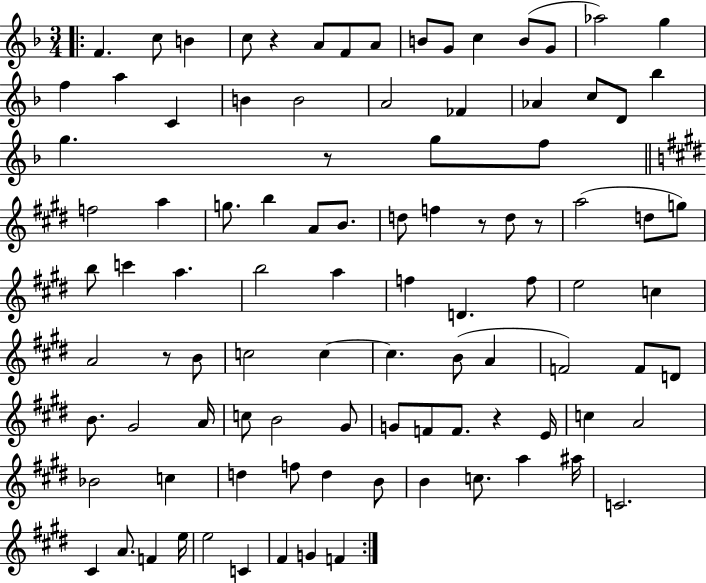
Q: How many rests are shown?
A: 6